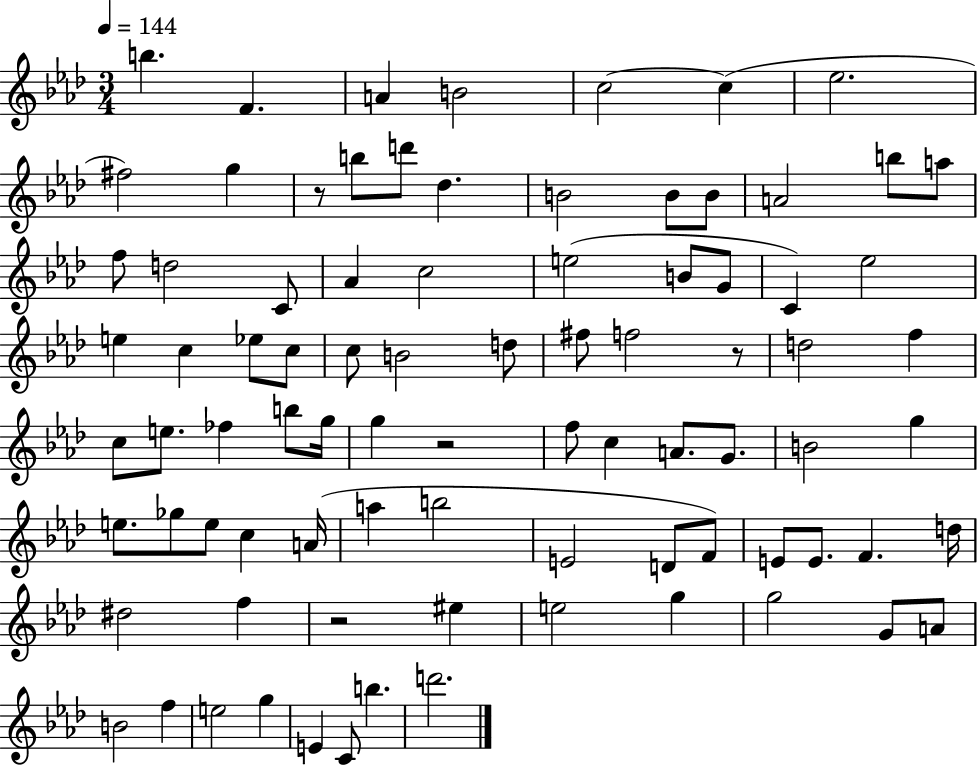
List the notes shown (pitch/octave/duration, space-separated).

B5/q. F4/q. A4/q B4/h C5/h C5/q Eb5/h. F#5/h G5/q R/e B5/e D6/e Db5/q. B4/h B4/e B4/e A4/h B5/e A5/e F5/e D5/h C4/e Ab4/q C5/h E5/h B4/e G4/e C4/q Eb5/h E5/q C5/q Eb5/e C5/e C5/e B4/h D5/e F#5/e F5/h R/e D5/h F5/q C5/e E5/e. Fb5/q B5/e G5/s G5/q R/h F5/e C5/q A4/e. G4/e. B4/h G5/q E5/e. Gb5/e E5/e C5/q A4/s A5/q B5/h E4/h D4/e F4/e E4/e E4/e. F4/q. D5/s D#5/h F5/q R/h E#5/q E5/h G5/q G5/h G4/e A4/e B4/h F5/q E5/h G5/q E4/q C4/e B5/q. D6/h.